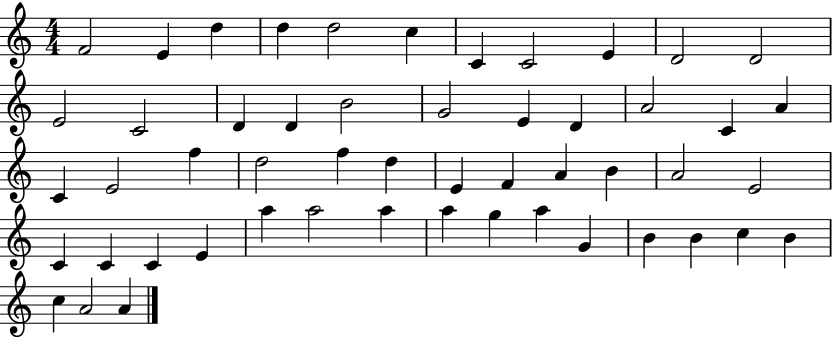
X:1
T:
M:4/4
L:1/8
K:C
F4 E2 d2 | d2 d4 c2 | C2 C4 E2 | D4 D4 |
E4 C4 | D2 D2 B4 | G4 E2 D2 | A4 C2 A2 |
C2 E4 f2 | d4 f2 d2 | E2 F2 A2 B2 | A4 E4 |
C2 C2 C2 E2 | a2 a4 a2 | a2 g2 a2 G2 | B2 B2 c2 B2 |
c2 A4 A2 |]